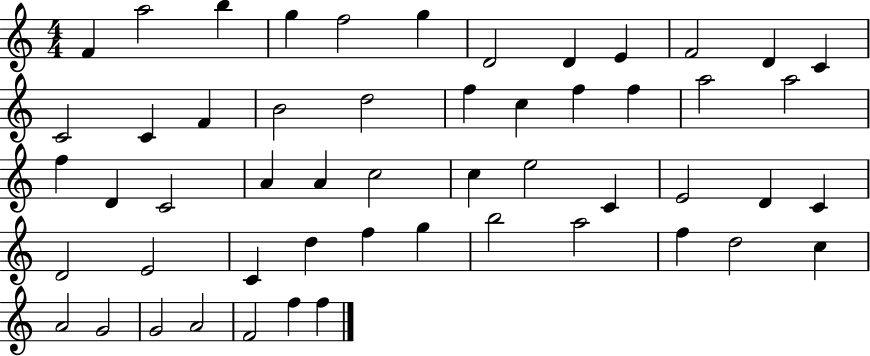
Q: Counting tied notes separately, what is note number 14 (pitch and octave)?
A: C4